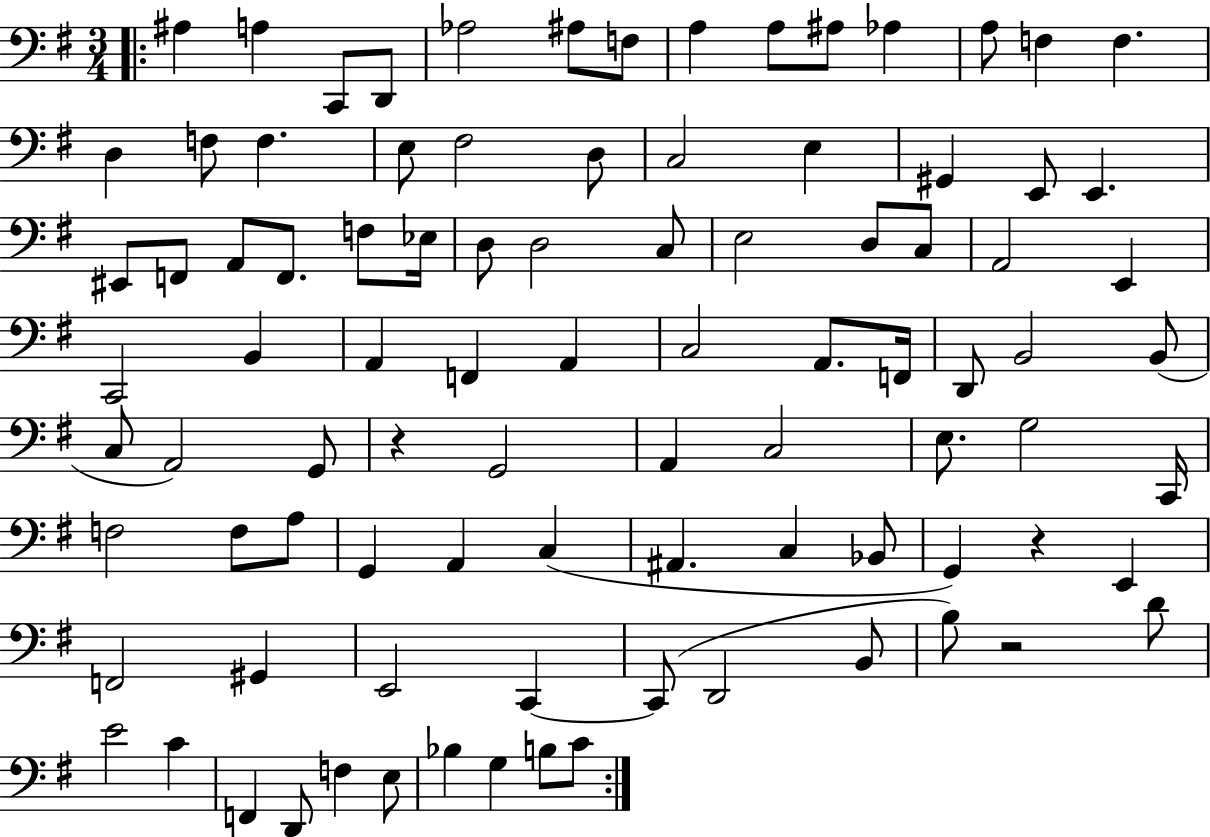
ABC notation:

X:1
T:
M:3/4
L:1/8
K:G clef=bass
|: ^A,2 =A,2 C,, D,, | _A,4 ^A, =F, | A,2 A, ^A, _A,2 | A, =F,2 =F,3 |
D,2 =F, =F,3 | E, F,4 D, | C,4 E,2 | ^G,,2 E,, E,,3 |
^E,, =F,, A,, =F,,3/2 =F, _E,/2 | D, D,4 C, | E,4 D, C, | A,,4 E,,2 |
C,,4 B,,2 | A,,2 =F,,2 A,,2 | C,4 A,,3/2 =F,,/2 | D,, B,,4 (B,, |
C, A,,4) G,, | z2 G,,4 | A,,2 C,4 | E,3/2 G,4 C,,/2 |
=F,4 =F, A, | G,,2 A,,2 (C,2 | ^A,,3 C,2 _B,, | G,,2) z2 E,,2 |
=F,,4 ^G,,2 | E,,4 C,,2- | (C,, D,,4 B,, | B,) z4 D |
E4 C2 | =F,,2 D,, =F,2 E, | _B,2 G,2 =B, C :|